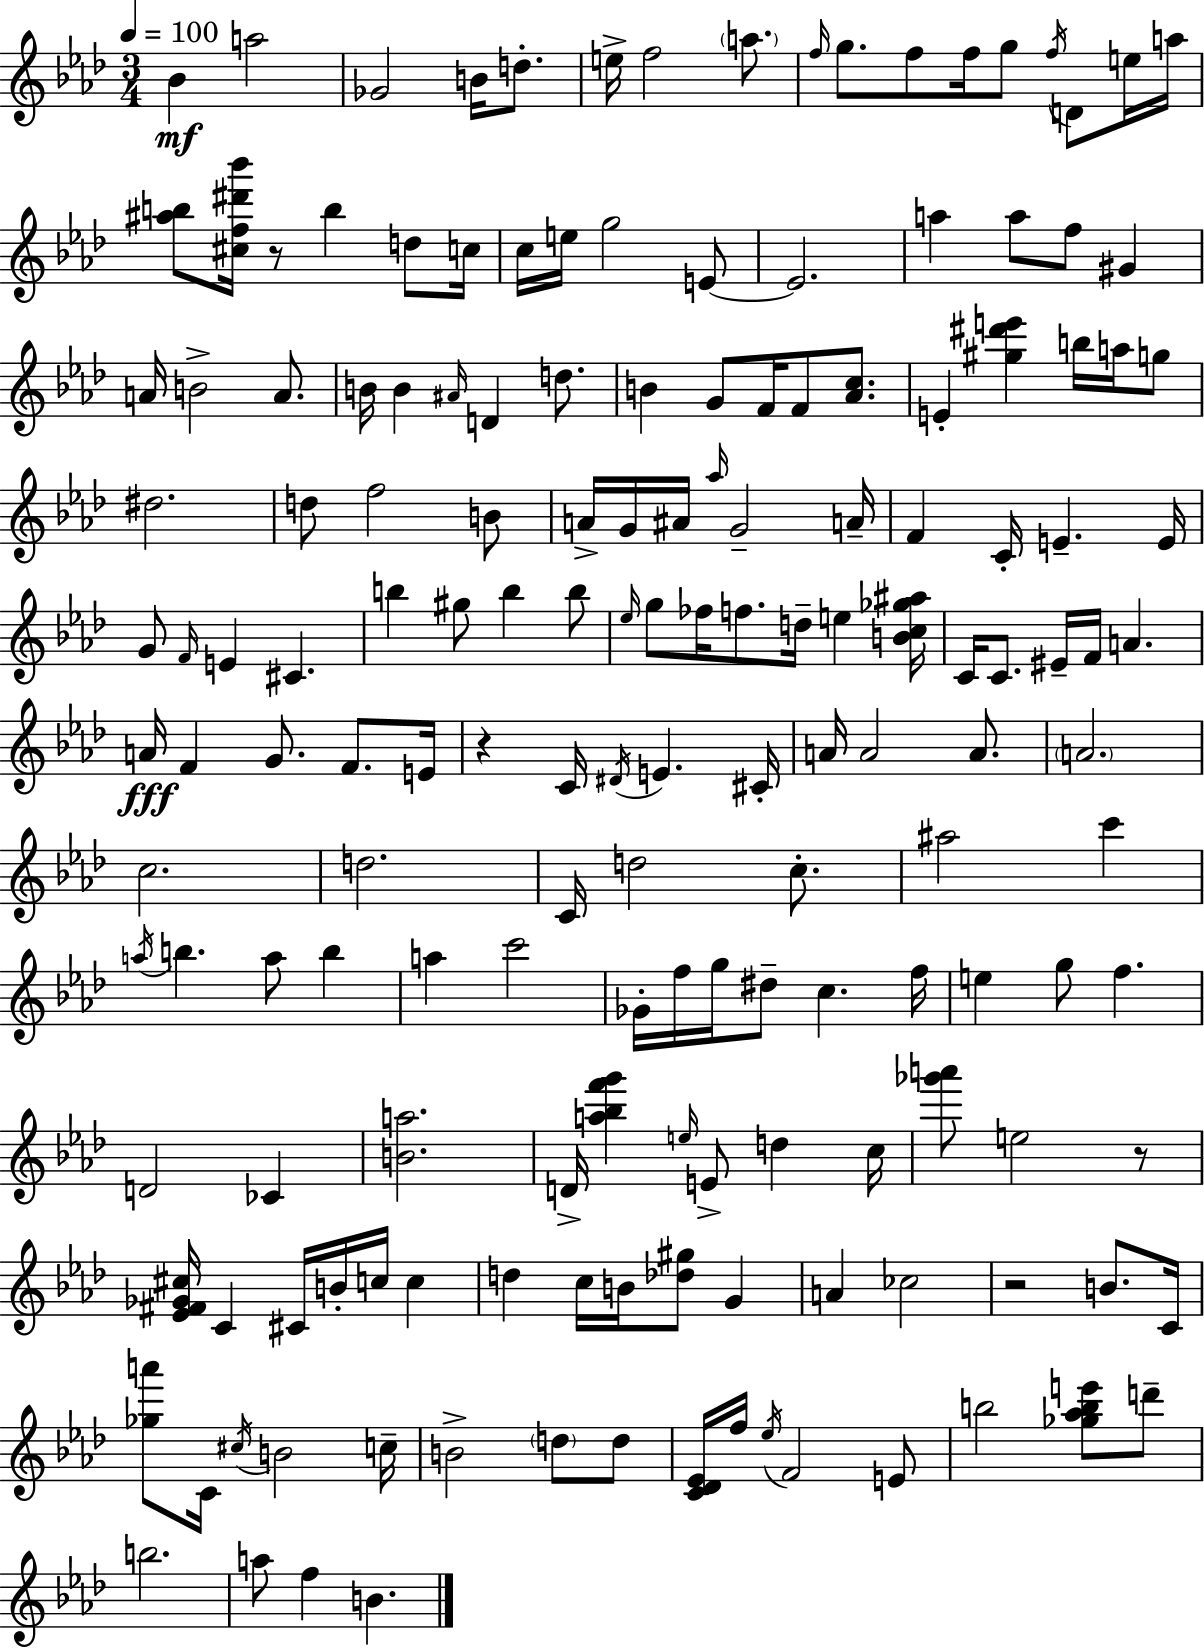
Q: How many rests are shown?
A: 4